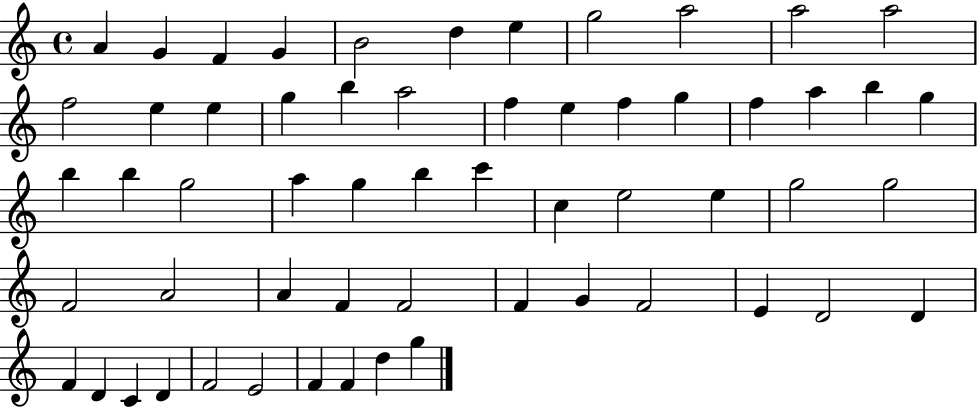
A4/q G4/q F4/q G4/q B4/h D5/q E5/q G5/h A5/h A5/h A5/h F5/h E5/q E5/q G5/q B5/q A5/h F5/q E5/q F5/q G5/q F5/q A5/q B5/q G5/q B5/q B5/q G5/h A5/q G5/q B5/q C6/q C5/q E5/h E5/q G5/h G5/h F4/h A4/h A4/q F4/q F4/h F4/q G4/q F4/h E4/q D4/h D4/q F4/q D4/q C4/q D4/q F4/h E4/h F4/q F4/q D5/q G5/q